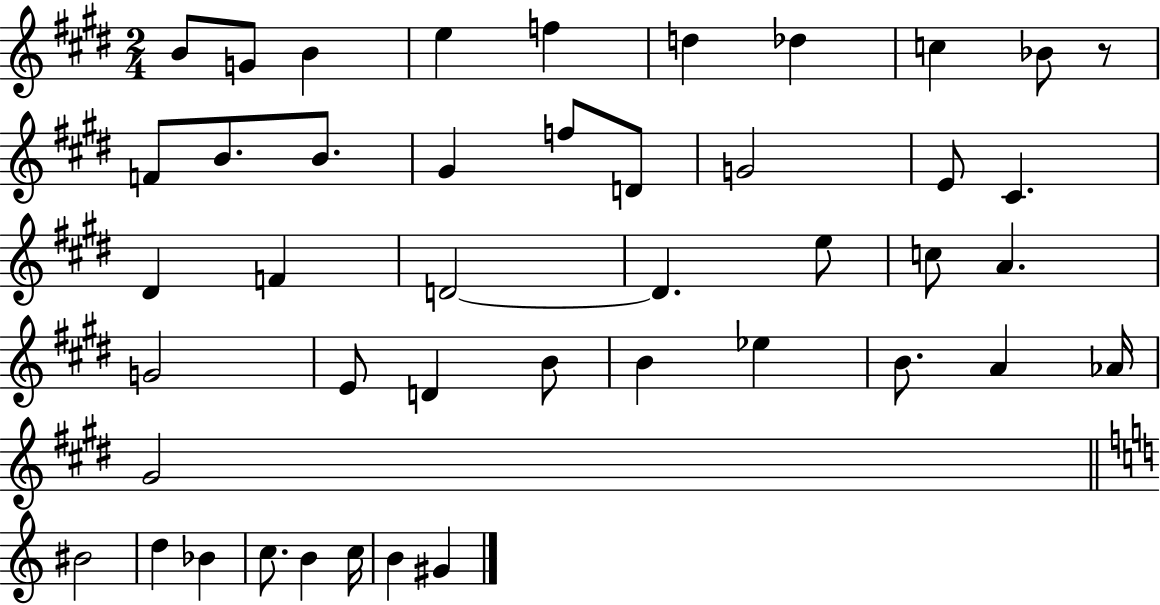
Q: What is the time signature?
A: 2/4